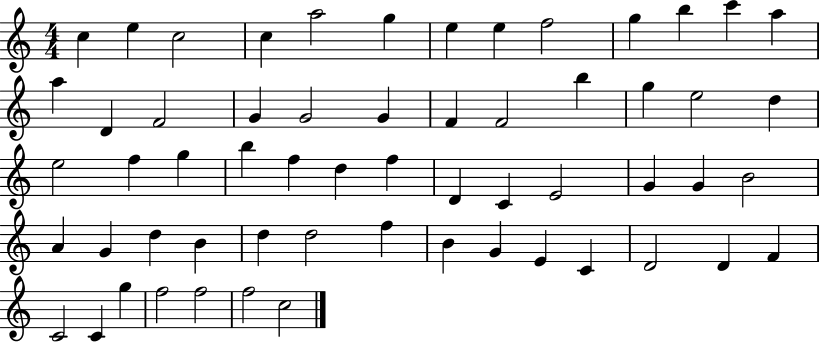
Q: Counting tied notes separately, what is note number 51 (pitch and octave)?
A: D4